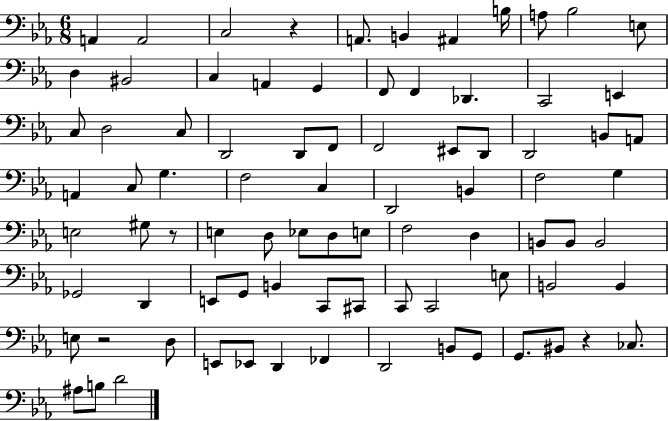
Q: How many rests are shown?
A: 4